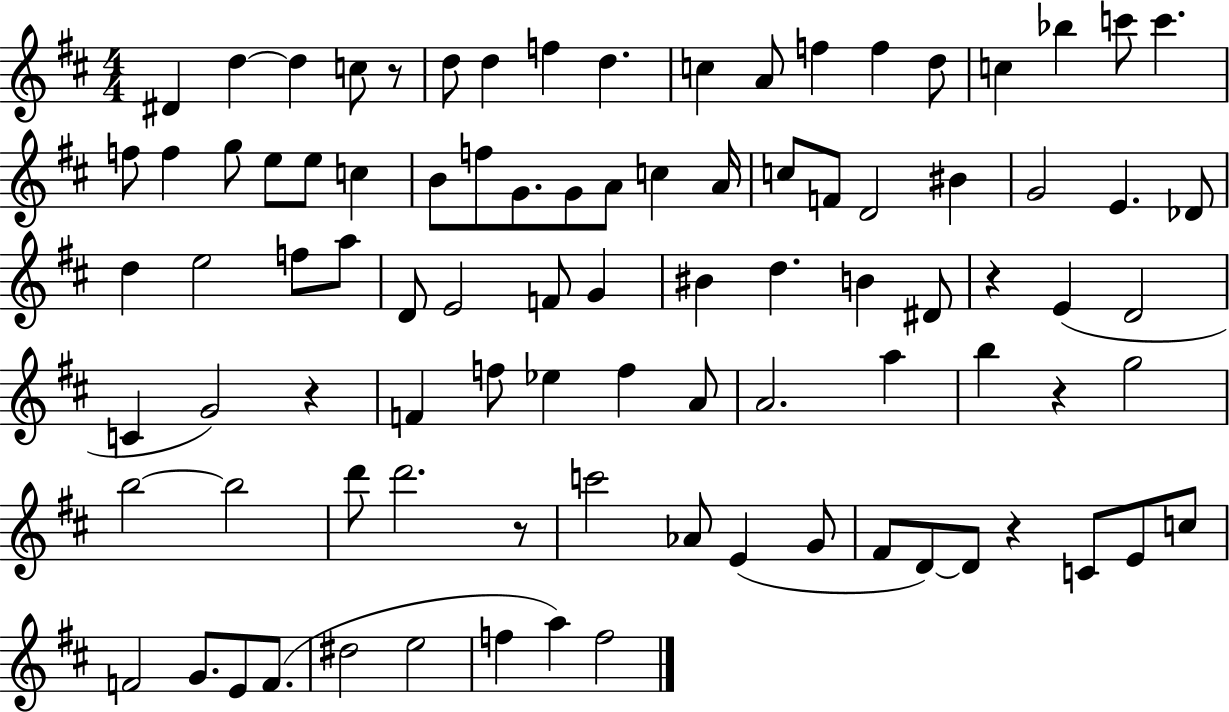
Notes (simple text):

D#4/q D5/q D5/q C5/e R/e D5/e D5/q F5/q D5/q. C5/q A4/e F5/q F5/q D5/e C5/q Bb5/q C6/e C6/q. F5/e F5/q G5/e E5/e E5/e C5/q B4/e F5/e G4/e. G4/e A4/e C5/q A4/s C5/e F4/e D4/h B#4/q G4/h E4/q. Db4/e D5/q E5/h F5/e A5/e D4/e E4/h F4/e G4/q B#4/q D5/q. B4/q D#4/e R/q E4/q D4/h C4/q G4/h R/q F4/q F5/e Eb5/q F5/q A4/e A4/h. A5/q B5/q R/q G5/h B5/h B5/h D6/e D6/h. R/e C6/h Ab4/e E4/q G4/e F#4/e D4/e D4/e R/q C4/e E4/e C5/e F4/h G4/e. E4/e F4/e. D#5/h E5/h F5/q A5/q F5/h